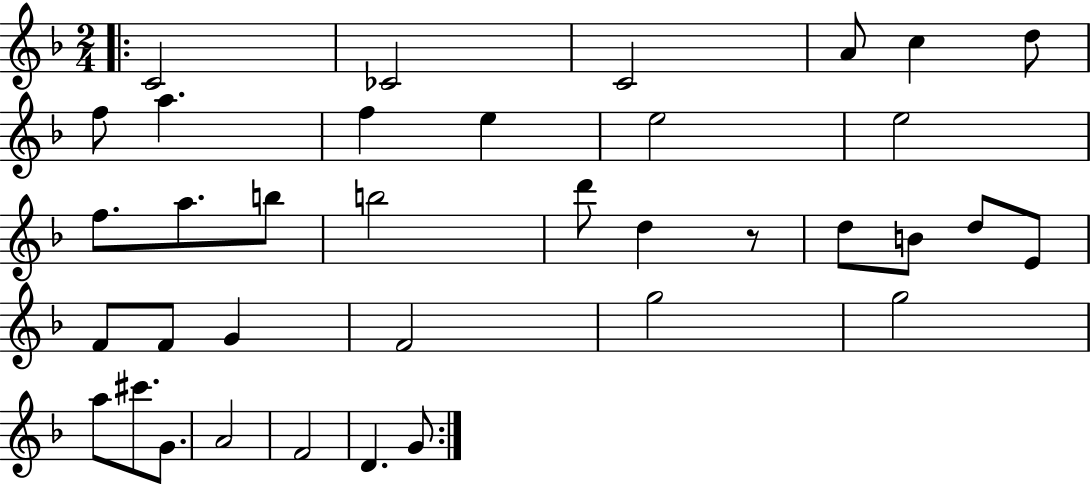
{
  \clef treble
  \numericTimeSignature
  \time 2/4
  \key f \major
  \repeat volta 2 { \bar ".|:" c'2 | ces'2 | c'2 | a'8 c''4 d''8 | \break f''8 a''4. | f''4 e''4 | e''2 | e''2 | \break f''8. a''8. b''8 | b''2 | d'''8 d''4 r8 | d''8 b'8 d''8 e'8 | \break f'8 f'8 g'4 | f'2 | g''2 | g''2 | \break a''8 cis'''8. g'8. | a'2 | f'2 | d'4. g'8 | \break }
}